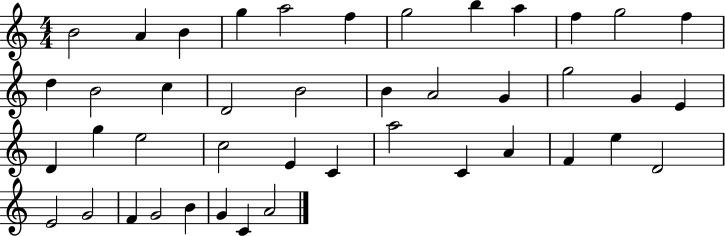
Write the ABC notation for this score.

X:1
T:
M:4/4
L:1/8
K:C
B4 A2 B2 | g2 a4 f2 | g4 b2 a2 | f2 g4 f2 |
d2 B4 c2 | D4 B4 | B2 A4 G2 | g4 G2 E2 |
D2 g2 e4 | c4 E2 C2 | a4 C2 A2 | F2 e2 D4 |
E4 G4 | F2 G4 B2 | G2 C2 A4 |]